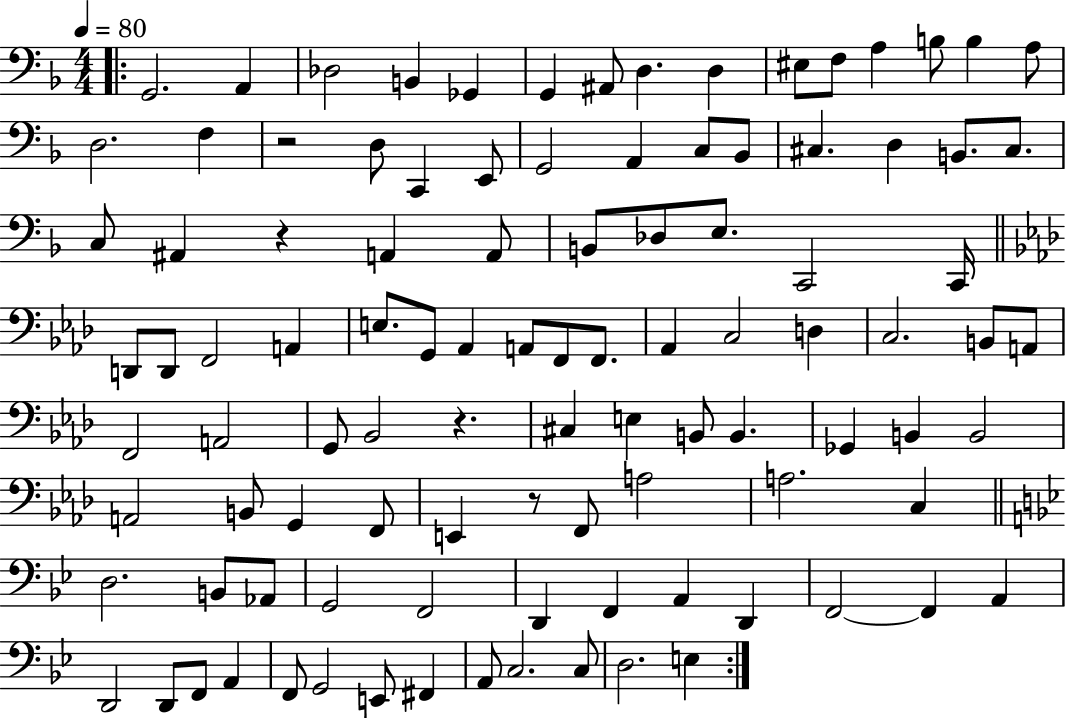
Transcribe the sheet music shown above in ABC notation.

X:1
T:
M:4/4
L:1/8
Q:1/4=80
K:F clef=bass
|: G,,6 A,,2 | _D,4 =B,,2 _G,,2 | G,,2 ^A,, D,3 D,2 | ^E, F, A,2 =B, =B,2 A, |
D,6 F,2 | z4 D, C,,2 E,, | G,,4 A,,2 C, B,, | ^C,3 D,2 =B,,3/2 ^C,3/2 |
C, ^A,,2 z2 =A,,2 =A,, | =B,, _D, E,3/2 C,,4 C,,/2 ||
K:Ab clef=bass
=D,, =D,, F,,4 =A,,2 | =E,3/2 G,, A,,2 =A,, F,, F,,3/2 | A,,2 C,4 =D,2 | C,6 =B,, =A,, |
F,,4 =A,,4 | G,, B,,4 z3 | ^C,2 =E,2 =B,, =B,,3 | _G,,2 =B,,2 =B,,4 |
=A,,4 =B,, G,,2 F,, | =E,,2 z F,, =A,4 | =A,6 C,2 ||
K:Bb clef=bass
D,6 =B,, _A,, | G,,4 F,,4 | D,,2 F,,2 A,,2 D,,2 | F,,4- F,,2 A,,2 |
D,,4 D,, F,, A,,2 | F,, G,,4 =E,, ^F,,2 | A,, C,6 C, | D,6 =E,2 :|